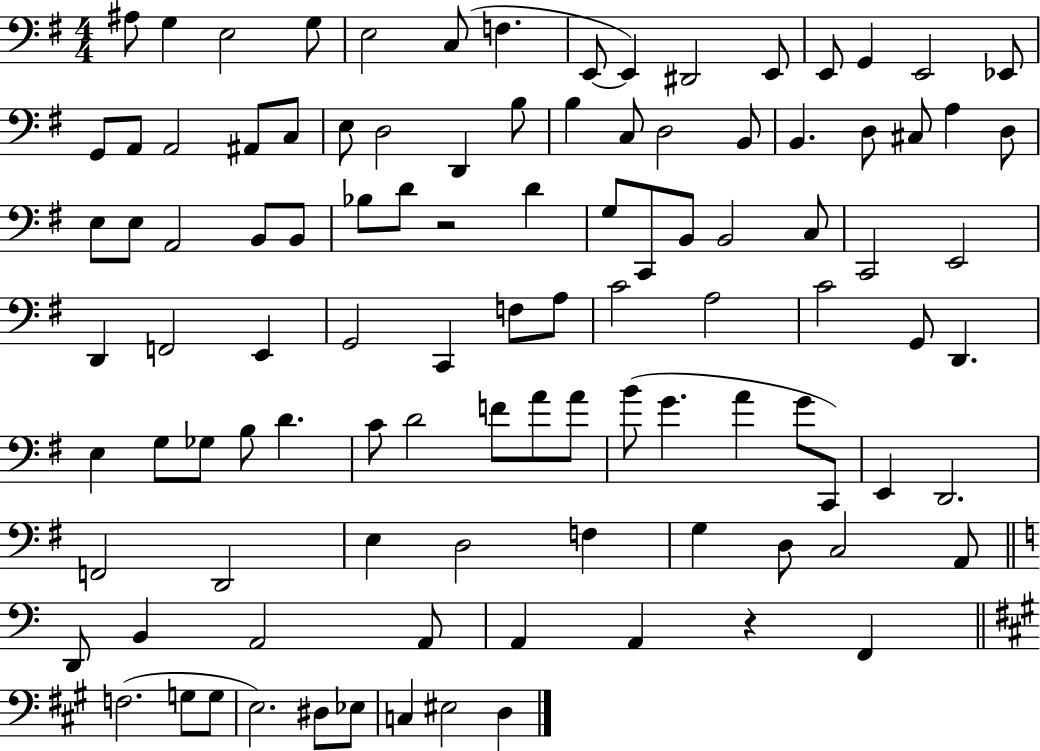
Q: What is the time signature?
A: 4/4